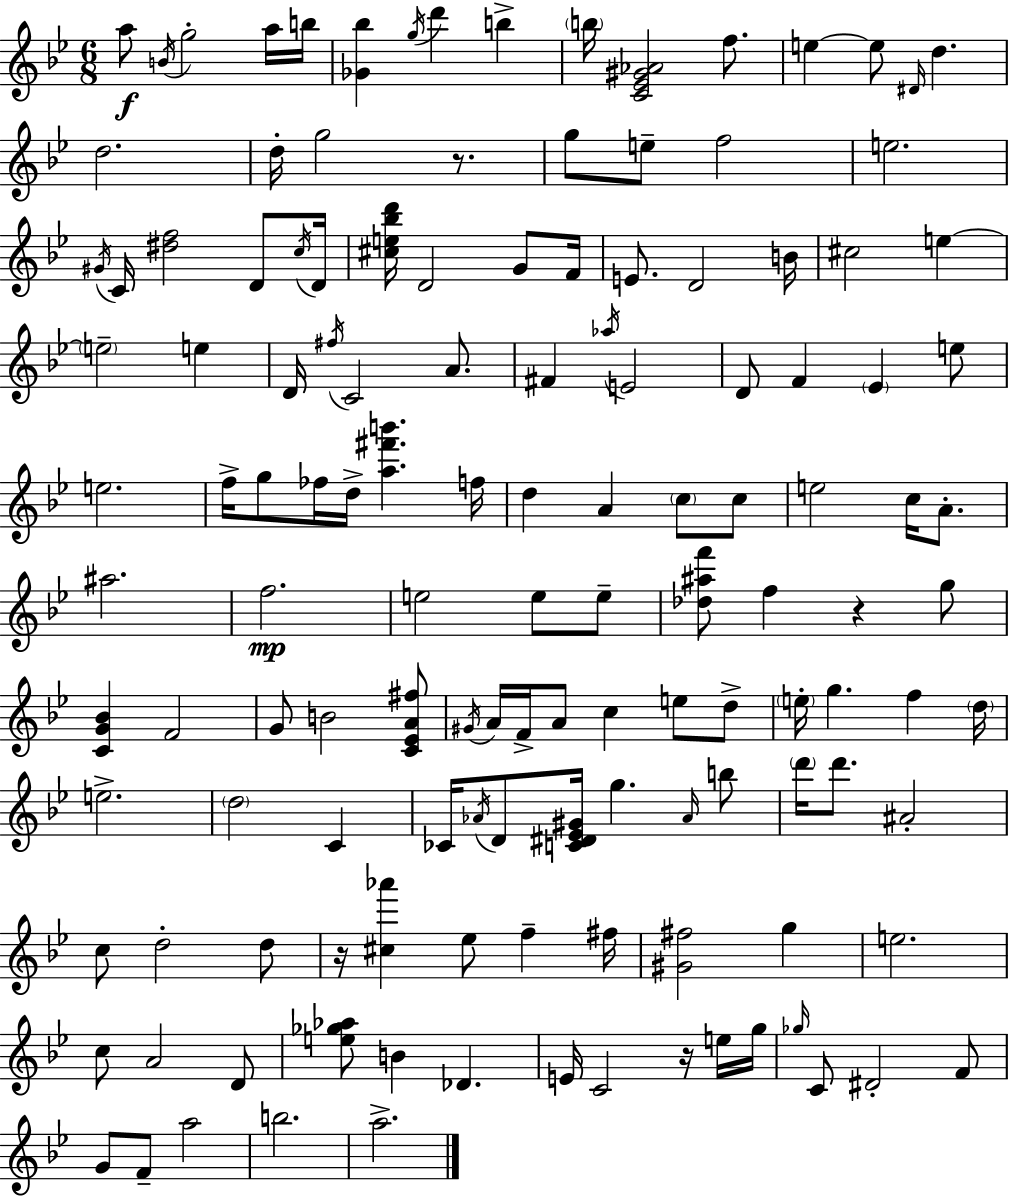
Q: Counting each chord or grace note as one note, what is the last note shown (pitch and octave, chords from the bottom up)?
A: A5